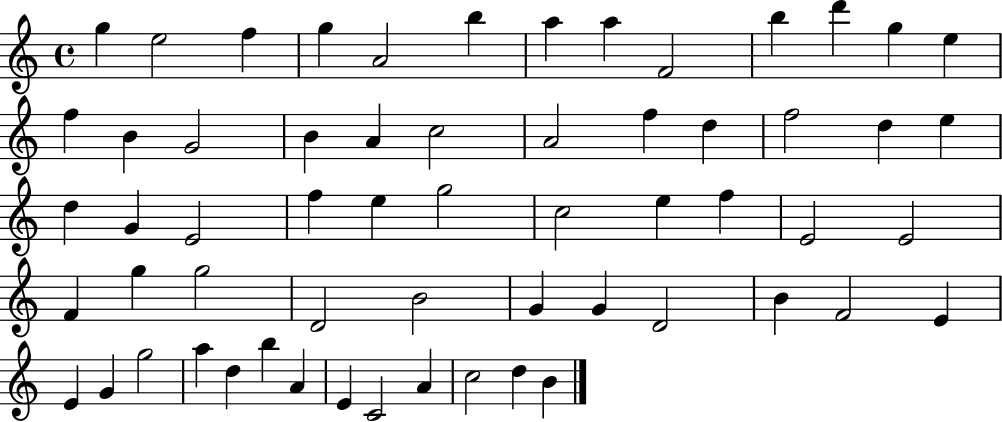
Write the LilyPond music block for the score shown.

{
  \clef treble
  \time 4/4
  \defaultTimeSignature
  \key c \major
  g''4 e''2 f''4 | g''4 a'2 b''4 | a''4 a''4 f'2 | b''4 d'''4 g''4 e''4 | \break f''4 b'4 g'2 | b'4 a'4 c''2 | a'2 f''4 d''4 | f''2 d''4 e''4 | \break d''4 g'4 e'2 | f''4 e''4 g''2 | c''2 e''4 f''4 | e'2 e'2 | \break f'4 g''4 g''2 | d'2 b'2 | g'4 g'4 d'2 | b'4 f'2 e'4 | \break e'4 g'4 g''2 | a''4 d''4 b''4 a'4 | e'4 c'2 a'4 | c''2 d''4 b'4 | \break \bar "|."
}